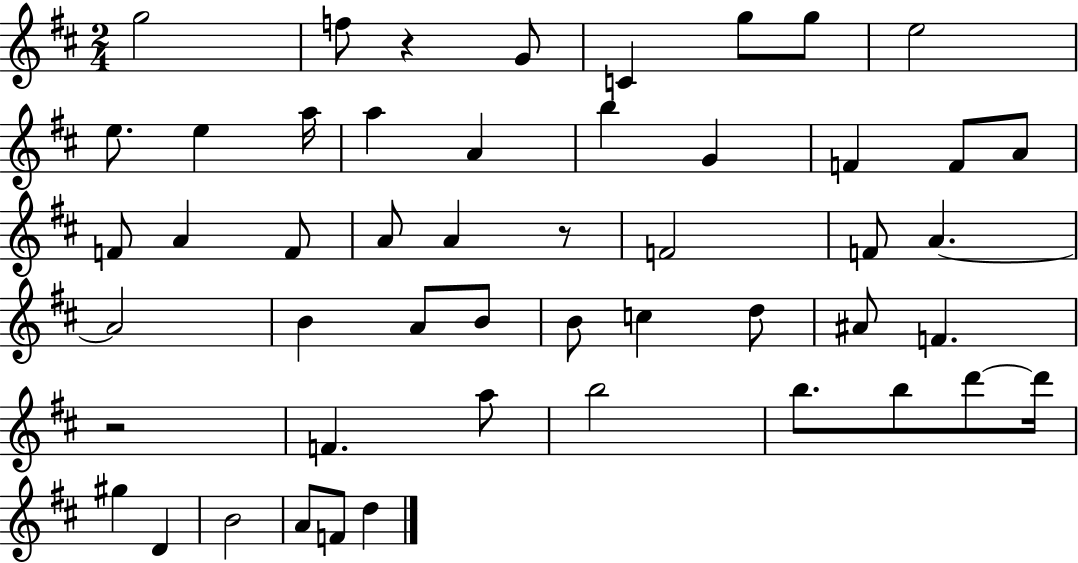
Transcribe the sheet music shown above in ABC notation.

X:1
T:
M:2/4
L:1/8
K:D
g4 | =f z2 G | =C2 g g | e4 |
e3/2 e2 a/2 | a2 A2 | b2 G2 | =F2 =F A |
=F A2 =F | A A2 z | =F4 | =F A3- |
A4 | B2 A B | B =c2 d | ^A =F3 |
z4 | =F3 a | b4 | b3/2 b d'- d'/2 |
^g2 D2 | B4 | A =F d2 |]